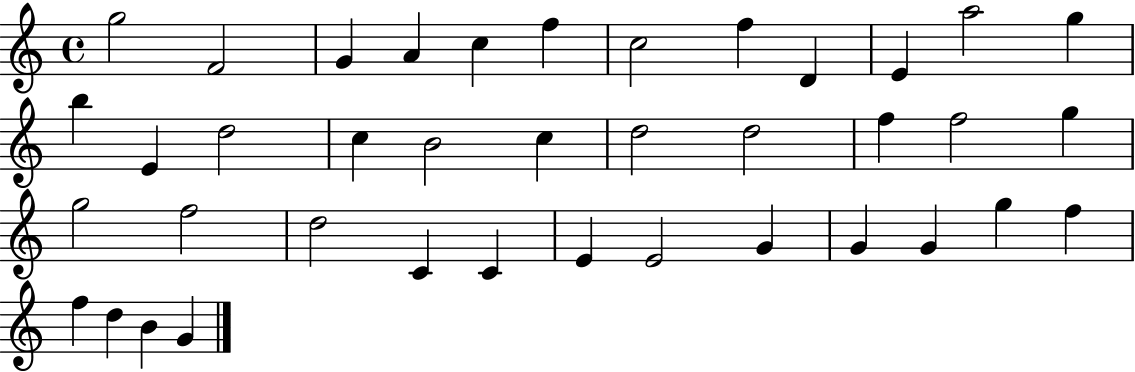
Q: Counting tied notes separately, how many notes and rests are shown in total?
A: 39